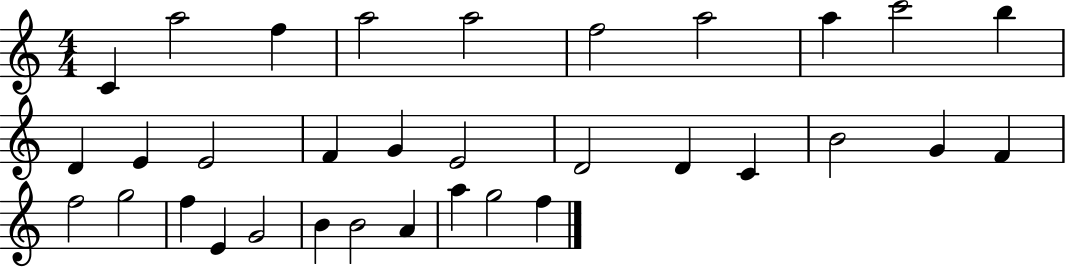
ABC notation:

X:1
T:
M:4/4
L:1/8
K:C
C2 a4 f2 | a4 a4 | f4 a4 | a2 c'4 b2 |
D2 E2 E4 | F2 G2 E4 | D4 D2 C2 | B4 G2 F2 |
f4 g4 | f2 E2 G4 | B2 B4 A2 | a2 g4 f2 |]